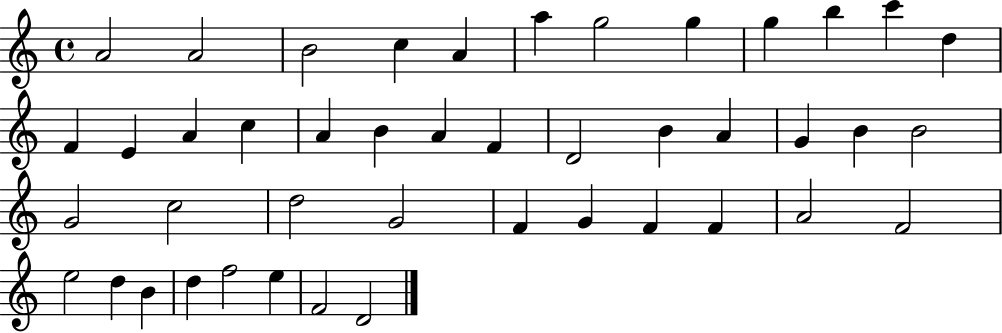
X:1
T:
M:C
L:1/8
K:C
A4 A4 | B4 c2 A2 | a2 g4 g2 | g2 b2 c'2 d2 |
F2 E2 A2 c2 | A2 B2 A2 F2 | D4 B2 A2 | G2 B2 B4 |
G4 c4 | d4 G4 | F2 G2 F2 F2 | A4 F4 |
e4 d2 B2 | d2 f4 e2 | F4 D4 |]